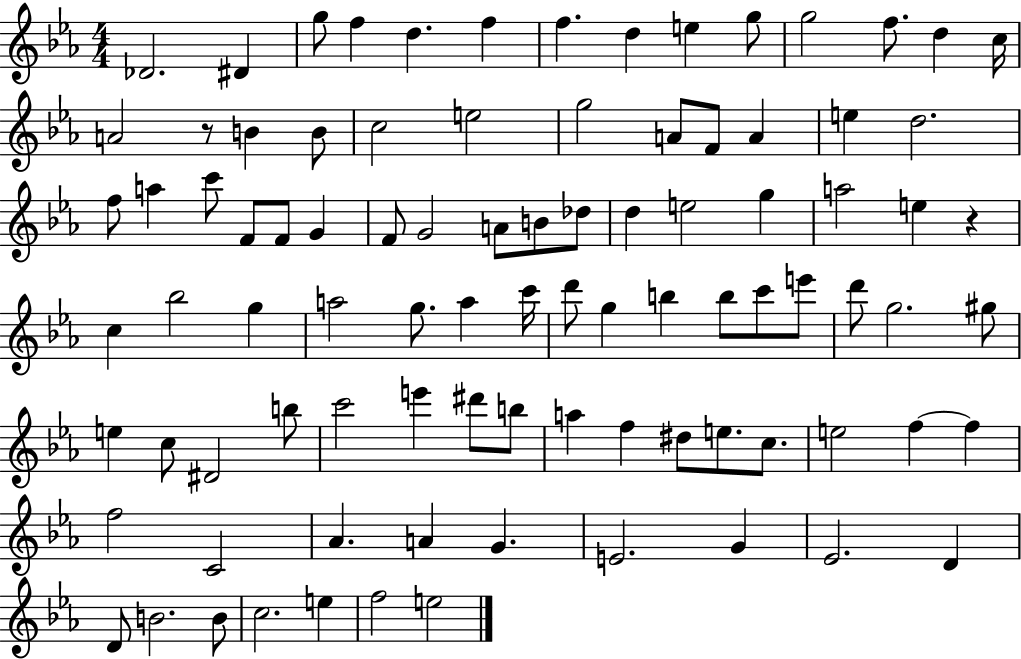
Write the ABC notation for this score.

X:1
T:
M:4/4
L:1/8
K:Eb
_D6 ^D2 | g f2 d3 f2 | f3 d2 =e2 g | g4 f3/2 d2 c/2 |
=A4 z =B2 =B | c4 =e4 | g4 =A F =A2 | =e2 d6 |
f =a2 c' F F G2 | F G4 =A =B _d | d2 =e4 g2 | =a4 =e2 z2 |
c2 b4 g2 | =a4 g3/2 =a2 c'/2 | d' g2 =b2 =b c' =e' | d' g6 ^g |
=e2 c ^D4 =b | c'4 =e'2 ^d' =b | =a2 f2 ^d =e3/2 c3/2 | =e4 f2- f2 |
f4 C4 | A3 =A2 G3 | =E6 G2 | E6 D2 |
D =B6 =B | c6 =e2 | f4 =e4 |]